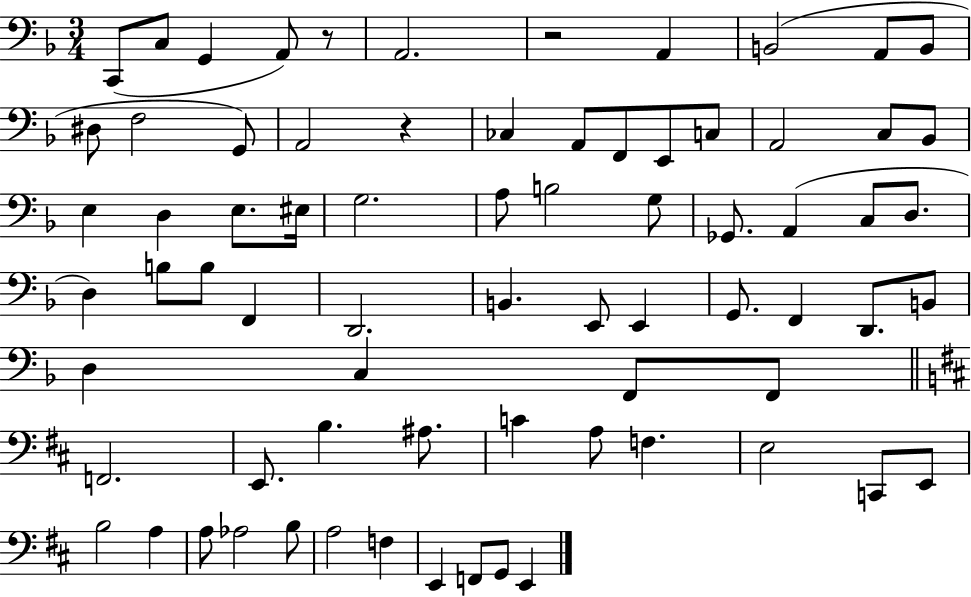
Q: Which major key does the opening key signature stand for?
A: F major